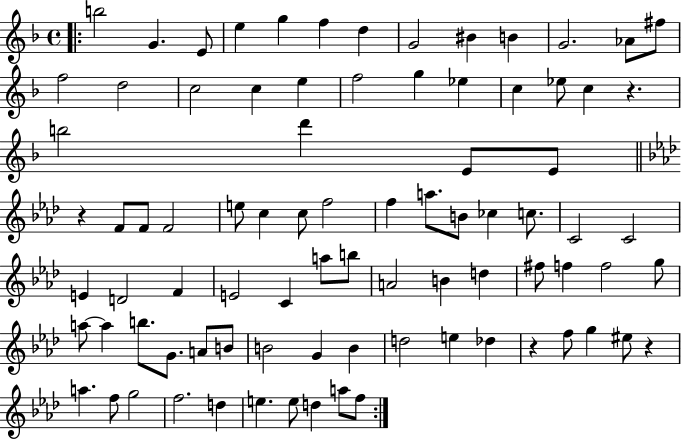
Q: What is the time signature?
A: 4/4